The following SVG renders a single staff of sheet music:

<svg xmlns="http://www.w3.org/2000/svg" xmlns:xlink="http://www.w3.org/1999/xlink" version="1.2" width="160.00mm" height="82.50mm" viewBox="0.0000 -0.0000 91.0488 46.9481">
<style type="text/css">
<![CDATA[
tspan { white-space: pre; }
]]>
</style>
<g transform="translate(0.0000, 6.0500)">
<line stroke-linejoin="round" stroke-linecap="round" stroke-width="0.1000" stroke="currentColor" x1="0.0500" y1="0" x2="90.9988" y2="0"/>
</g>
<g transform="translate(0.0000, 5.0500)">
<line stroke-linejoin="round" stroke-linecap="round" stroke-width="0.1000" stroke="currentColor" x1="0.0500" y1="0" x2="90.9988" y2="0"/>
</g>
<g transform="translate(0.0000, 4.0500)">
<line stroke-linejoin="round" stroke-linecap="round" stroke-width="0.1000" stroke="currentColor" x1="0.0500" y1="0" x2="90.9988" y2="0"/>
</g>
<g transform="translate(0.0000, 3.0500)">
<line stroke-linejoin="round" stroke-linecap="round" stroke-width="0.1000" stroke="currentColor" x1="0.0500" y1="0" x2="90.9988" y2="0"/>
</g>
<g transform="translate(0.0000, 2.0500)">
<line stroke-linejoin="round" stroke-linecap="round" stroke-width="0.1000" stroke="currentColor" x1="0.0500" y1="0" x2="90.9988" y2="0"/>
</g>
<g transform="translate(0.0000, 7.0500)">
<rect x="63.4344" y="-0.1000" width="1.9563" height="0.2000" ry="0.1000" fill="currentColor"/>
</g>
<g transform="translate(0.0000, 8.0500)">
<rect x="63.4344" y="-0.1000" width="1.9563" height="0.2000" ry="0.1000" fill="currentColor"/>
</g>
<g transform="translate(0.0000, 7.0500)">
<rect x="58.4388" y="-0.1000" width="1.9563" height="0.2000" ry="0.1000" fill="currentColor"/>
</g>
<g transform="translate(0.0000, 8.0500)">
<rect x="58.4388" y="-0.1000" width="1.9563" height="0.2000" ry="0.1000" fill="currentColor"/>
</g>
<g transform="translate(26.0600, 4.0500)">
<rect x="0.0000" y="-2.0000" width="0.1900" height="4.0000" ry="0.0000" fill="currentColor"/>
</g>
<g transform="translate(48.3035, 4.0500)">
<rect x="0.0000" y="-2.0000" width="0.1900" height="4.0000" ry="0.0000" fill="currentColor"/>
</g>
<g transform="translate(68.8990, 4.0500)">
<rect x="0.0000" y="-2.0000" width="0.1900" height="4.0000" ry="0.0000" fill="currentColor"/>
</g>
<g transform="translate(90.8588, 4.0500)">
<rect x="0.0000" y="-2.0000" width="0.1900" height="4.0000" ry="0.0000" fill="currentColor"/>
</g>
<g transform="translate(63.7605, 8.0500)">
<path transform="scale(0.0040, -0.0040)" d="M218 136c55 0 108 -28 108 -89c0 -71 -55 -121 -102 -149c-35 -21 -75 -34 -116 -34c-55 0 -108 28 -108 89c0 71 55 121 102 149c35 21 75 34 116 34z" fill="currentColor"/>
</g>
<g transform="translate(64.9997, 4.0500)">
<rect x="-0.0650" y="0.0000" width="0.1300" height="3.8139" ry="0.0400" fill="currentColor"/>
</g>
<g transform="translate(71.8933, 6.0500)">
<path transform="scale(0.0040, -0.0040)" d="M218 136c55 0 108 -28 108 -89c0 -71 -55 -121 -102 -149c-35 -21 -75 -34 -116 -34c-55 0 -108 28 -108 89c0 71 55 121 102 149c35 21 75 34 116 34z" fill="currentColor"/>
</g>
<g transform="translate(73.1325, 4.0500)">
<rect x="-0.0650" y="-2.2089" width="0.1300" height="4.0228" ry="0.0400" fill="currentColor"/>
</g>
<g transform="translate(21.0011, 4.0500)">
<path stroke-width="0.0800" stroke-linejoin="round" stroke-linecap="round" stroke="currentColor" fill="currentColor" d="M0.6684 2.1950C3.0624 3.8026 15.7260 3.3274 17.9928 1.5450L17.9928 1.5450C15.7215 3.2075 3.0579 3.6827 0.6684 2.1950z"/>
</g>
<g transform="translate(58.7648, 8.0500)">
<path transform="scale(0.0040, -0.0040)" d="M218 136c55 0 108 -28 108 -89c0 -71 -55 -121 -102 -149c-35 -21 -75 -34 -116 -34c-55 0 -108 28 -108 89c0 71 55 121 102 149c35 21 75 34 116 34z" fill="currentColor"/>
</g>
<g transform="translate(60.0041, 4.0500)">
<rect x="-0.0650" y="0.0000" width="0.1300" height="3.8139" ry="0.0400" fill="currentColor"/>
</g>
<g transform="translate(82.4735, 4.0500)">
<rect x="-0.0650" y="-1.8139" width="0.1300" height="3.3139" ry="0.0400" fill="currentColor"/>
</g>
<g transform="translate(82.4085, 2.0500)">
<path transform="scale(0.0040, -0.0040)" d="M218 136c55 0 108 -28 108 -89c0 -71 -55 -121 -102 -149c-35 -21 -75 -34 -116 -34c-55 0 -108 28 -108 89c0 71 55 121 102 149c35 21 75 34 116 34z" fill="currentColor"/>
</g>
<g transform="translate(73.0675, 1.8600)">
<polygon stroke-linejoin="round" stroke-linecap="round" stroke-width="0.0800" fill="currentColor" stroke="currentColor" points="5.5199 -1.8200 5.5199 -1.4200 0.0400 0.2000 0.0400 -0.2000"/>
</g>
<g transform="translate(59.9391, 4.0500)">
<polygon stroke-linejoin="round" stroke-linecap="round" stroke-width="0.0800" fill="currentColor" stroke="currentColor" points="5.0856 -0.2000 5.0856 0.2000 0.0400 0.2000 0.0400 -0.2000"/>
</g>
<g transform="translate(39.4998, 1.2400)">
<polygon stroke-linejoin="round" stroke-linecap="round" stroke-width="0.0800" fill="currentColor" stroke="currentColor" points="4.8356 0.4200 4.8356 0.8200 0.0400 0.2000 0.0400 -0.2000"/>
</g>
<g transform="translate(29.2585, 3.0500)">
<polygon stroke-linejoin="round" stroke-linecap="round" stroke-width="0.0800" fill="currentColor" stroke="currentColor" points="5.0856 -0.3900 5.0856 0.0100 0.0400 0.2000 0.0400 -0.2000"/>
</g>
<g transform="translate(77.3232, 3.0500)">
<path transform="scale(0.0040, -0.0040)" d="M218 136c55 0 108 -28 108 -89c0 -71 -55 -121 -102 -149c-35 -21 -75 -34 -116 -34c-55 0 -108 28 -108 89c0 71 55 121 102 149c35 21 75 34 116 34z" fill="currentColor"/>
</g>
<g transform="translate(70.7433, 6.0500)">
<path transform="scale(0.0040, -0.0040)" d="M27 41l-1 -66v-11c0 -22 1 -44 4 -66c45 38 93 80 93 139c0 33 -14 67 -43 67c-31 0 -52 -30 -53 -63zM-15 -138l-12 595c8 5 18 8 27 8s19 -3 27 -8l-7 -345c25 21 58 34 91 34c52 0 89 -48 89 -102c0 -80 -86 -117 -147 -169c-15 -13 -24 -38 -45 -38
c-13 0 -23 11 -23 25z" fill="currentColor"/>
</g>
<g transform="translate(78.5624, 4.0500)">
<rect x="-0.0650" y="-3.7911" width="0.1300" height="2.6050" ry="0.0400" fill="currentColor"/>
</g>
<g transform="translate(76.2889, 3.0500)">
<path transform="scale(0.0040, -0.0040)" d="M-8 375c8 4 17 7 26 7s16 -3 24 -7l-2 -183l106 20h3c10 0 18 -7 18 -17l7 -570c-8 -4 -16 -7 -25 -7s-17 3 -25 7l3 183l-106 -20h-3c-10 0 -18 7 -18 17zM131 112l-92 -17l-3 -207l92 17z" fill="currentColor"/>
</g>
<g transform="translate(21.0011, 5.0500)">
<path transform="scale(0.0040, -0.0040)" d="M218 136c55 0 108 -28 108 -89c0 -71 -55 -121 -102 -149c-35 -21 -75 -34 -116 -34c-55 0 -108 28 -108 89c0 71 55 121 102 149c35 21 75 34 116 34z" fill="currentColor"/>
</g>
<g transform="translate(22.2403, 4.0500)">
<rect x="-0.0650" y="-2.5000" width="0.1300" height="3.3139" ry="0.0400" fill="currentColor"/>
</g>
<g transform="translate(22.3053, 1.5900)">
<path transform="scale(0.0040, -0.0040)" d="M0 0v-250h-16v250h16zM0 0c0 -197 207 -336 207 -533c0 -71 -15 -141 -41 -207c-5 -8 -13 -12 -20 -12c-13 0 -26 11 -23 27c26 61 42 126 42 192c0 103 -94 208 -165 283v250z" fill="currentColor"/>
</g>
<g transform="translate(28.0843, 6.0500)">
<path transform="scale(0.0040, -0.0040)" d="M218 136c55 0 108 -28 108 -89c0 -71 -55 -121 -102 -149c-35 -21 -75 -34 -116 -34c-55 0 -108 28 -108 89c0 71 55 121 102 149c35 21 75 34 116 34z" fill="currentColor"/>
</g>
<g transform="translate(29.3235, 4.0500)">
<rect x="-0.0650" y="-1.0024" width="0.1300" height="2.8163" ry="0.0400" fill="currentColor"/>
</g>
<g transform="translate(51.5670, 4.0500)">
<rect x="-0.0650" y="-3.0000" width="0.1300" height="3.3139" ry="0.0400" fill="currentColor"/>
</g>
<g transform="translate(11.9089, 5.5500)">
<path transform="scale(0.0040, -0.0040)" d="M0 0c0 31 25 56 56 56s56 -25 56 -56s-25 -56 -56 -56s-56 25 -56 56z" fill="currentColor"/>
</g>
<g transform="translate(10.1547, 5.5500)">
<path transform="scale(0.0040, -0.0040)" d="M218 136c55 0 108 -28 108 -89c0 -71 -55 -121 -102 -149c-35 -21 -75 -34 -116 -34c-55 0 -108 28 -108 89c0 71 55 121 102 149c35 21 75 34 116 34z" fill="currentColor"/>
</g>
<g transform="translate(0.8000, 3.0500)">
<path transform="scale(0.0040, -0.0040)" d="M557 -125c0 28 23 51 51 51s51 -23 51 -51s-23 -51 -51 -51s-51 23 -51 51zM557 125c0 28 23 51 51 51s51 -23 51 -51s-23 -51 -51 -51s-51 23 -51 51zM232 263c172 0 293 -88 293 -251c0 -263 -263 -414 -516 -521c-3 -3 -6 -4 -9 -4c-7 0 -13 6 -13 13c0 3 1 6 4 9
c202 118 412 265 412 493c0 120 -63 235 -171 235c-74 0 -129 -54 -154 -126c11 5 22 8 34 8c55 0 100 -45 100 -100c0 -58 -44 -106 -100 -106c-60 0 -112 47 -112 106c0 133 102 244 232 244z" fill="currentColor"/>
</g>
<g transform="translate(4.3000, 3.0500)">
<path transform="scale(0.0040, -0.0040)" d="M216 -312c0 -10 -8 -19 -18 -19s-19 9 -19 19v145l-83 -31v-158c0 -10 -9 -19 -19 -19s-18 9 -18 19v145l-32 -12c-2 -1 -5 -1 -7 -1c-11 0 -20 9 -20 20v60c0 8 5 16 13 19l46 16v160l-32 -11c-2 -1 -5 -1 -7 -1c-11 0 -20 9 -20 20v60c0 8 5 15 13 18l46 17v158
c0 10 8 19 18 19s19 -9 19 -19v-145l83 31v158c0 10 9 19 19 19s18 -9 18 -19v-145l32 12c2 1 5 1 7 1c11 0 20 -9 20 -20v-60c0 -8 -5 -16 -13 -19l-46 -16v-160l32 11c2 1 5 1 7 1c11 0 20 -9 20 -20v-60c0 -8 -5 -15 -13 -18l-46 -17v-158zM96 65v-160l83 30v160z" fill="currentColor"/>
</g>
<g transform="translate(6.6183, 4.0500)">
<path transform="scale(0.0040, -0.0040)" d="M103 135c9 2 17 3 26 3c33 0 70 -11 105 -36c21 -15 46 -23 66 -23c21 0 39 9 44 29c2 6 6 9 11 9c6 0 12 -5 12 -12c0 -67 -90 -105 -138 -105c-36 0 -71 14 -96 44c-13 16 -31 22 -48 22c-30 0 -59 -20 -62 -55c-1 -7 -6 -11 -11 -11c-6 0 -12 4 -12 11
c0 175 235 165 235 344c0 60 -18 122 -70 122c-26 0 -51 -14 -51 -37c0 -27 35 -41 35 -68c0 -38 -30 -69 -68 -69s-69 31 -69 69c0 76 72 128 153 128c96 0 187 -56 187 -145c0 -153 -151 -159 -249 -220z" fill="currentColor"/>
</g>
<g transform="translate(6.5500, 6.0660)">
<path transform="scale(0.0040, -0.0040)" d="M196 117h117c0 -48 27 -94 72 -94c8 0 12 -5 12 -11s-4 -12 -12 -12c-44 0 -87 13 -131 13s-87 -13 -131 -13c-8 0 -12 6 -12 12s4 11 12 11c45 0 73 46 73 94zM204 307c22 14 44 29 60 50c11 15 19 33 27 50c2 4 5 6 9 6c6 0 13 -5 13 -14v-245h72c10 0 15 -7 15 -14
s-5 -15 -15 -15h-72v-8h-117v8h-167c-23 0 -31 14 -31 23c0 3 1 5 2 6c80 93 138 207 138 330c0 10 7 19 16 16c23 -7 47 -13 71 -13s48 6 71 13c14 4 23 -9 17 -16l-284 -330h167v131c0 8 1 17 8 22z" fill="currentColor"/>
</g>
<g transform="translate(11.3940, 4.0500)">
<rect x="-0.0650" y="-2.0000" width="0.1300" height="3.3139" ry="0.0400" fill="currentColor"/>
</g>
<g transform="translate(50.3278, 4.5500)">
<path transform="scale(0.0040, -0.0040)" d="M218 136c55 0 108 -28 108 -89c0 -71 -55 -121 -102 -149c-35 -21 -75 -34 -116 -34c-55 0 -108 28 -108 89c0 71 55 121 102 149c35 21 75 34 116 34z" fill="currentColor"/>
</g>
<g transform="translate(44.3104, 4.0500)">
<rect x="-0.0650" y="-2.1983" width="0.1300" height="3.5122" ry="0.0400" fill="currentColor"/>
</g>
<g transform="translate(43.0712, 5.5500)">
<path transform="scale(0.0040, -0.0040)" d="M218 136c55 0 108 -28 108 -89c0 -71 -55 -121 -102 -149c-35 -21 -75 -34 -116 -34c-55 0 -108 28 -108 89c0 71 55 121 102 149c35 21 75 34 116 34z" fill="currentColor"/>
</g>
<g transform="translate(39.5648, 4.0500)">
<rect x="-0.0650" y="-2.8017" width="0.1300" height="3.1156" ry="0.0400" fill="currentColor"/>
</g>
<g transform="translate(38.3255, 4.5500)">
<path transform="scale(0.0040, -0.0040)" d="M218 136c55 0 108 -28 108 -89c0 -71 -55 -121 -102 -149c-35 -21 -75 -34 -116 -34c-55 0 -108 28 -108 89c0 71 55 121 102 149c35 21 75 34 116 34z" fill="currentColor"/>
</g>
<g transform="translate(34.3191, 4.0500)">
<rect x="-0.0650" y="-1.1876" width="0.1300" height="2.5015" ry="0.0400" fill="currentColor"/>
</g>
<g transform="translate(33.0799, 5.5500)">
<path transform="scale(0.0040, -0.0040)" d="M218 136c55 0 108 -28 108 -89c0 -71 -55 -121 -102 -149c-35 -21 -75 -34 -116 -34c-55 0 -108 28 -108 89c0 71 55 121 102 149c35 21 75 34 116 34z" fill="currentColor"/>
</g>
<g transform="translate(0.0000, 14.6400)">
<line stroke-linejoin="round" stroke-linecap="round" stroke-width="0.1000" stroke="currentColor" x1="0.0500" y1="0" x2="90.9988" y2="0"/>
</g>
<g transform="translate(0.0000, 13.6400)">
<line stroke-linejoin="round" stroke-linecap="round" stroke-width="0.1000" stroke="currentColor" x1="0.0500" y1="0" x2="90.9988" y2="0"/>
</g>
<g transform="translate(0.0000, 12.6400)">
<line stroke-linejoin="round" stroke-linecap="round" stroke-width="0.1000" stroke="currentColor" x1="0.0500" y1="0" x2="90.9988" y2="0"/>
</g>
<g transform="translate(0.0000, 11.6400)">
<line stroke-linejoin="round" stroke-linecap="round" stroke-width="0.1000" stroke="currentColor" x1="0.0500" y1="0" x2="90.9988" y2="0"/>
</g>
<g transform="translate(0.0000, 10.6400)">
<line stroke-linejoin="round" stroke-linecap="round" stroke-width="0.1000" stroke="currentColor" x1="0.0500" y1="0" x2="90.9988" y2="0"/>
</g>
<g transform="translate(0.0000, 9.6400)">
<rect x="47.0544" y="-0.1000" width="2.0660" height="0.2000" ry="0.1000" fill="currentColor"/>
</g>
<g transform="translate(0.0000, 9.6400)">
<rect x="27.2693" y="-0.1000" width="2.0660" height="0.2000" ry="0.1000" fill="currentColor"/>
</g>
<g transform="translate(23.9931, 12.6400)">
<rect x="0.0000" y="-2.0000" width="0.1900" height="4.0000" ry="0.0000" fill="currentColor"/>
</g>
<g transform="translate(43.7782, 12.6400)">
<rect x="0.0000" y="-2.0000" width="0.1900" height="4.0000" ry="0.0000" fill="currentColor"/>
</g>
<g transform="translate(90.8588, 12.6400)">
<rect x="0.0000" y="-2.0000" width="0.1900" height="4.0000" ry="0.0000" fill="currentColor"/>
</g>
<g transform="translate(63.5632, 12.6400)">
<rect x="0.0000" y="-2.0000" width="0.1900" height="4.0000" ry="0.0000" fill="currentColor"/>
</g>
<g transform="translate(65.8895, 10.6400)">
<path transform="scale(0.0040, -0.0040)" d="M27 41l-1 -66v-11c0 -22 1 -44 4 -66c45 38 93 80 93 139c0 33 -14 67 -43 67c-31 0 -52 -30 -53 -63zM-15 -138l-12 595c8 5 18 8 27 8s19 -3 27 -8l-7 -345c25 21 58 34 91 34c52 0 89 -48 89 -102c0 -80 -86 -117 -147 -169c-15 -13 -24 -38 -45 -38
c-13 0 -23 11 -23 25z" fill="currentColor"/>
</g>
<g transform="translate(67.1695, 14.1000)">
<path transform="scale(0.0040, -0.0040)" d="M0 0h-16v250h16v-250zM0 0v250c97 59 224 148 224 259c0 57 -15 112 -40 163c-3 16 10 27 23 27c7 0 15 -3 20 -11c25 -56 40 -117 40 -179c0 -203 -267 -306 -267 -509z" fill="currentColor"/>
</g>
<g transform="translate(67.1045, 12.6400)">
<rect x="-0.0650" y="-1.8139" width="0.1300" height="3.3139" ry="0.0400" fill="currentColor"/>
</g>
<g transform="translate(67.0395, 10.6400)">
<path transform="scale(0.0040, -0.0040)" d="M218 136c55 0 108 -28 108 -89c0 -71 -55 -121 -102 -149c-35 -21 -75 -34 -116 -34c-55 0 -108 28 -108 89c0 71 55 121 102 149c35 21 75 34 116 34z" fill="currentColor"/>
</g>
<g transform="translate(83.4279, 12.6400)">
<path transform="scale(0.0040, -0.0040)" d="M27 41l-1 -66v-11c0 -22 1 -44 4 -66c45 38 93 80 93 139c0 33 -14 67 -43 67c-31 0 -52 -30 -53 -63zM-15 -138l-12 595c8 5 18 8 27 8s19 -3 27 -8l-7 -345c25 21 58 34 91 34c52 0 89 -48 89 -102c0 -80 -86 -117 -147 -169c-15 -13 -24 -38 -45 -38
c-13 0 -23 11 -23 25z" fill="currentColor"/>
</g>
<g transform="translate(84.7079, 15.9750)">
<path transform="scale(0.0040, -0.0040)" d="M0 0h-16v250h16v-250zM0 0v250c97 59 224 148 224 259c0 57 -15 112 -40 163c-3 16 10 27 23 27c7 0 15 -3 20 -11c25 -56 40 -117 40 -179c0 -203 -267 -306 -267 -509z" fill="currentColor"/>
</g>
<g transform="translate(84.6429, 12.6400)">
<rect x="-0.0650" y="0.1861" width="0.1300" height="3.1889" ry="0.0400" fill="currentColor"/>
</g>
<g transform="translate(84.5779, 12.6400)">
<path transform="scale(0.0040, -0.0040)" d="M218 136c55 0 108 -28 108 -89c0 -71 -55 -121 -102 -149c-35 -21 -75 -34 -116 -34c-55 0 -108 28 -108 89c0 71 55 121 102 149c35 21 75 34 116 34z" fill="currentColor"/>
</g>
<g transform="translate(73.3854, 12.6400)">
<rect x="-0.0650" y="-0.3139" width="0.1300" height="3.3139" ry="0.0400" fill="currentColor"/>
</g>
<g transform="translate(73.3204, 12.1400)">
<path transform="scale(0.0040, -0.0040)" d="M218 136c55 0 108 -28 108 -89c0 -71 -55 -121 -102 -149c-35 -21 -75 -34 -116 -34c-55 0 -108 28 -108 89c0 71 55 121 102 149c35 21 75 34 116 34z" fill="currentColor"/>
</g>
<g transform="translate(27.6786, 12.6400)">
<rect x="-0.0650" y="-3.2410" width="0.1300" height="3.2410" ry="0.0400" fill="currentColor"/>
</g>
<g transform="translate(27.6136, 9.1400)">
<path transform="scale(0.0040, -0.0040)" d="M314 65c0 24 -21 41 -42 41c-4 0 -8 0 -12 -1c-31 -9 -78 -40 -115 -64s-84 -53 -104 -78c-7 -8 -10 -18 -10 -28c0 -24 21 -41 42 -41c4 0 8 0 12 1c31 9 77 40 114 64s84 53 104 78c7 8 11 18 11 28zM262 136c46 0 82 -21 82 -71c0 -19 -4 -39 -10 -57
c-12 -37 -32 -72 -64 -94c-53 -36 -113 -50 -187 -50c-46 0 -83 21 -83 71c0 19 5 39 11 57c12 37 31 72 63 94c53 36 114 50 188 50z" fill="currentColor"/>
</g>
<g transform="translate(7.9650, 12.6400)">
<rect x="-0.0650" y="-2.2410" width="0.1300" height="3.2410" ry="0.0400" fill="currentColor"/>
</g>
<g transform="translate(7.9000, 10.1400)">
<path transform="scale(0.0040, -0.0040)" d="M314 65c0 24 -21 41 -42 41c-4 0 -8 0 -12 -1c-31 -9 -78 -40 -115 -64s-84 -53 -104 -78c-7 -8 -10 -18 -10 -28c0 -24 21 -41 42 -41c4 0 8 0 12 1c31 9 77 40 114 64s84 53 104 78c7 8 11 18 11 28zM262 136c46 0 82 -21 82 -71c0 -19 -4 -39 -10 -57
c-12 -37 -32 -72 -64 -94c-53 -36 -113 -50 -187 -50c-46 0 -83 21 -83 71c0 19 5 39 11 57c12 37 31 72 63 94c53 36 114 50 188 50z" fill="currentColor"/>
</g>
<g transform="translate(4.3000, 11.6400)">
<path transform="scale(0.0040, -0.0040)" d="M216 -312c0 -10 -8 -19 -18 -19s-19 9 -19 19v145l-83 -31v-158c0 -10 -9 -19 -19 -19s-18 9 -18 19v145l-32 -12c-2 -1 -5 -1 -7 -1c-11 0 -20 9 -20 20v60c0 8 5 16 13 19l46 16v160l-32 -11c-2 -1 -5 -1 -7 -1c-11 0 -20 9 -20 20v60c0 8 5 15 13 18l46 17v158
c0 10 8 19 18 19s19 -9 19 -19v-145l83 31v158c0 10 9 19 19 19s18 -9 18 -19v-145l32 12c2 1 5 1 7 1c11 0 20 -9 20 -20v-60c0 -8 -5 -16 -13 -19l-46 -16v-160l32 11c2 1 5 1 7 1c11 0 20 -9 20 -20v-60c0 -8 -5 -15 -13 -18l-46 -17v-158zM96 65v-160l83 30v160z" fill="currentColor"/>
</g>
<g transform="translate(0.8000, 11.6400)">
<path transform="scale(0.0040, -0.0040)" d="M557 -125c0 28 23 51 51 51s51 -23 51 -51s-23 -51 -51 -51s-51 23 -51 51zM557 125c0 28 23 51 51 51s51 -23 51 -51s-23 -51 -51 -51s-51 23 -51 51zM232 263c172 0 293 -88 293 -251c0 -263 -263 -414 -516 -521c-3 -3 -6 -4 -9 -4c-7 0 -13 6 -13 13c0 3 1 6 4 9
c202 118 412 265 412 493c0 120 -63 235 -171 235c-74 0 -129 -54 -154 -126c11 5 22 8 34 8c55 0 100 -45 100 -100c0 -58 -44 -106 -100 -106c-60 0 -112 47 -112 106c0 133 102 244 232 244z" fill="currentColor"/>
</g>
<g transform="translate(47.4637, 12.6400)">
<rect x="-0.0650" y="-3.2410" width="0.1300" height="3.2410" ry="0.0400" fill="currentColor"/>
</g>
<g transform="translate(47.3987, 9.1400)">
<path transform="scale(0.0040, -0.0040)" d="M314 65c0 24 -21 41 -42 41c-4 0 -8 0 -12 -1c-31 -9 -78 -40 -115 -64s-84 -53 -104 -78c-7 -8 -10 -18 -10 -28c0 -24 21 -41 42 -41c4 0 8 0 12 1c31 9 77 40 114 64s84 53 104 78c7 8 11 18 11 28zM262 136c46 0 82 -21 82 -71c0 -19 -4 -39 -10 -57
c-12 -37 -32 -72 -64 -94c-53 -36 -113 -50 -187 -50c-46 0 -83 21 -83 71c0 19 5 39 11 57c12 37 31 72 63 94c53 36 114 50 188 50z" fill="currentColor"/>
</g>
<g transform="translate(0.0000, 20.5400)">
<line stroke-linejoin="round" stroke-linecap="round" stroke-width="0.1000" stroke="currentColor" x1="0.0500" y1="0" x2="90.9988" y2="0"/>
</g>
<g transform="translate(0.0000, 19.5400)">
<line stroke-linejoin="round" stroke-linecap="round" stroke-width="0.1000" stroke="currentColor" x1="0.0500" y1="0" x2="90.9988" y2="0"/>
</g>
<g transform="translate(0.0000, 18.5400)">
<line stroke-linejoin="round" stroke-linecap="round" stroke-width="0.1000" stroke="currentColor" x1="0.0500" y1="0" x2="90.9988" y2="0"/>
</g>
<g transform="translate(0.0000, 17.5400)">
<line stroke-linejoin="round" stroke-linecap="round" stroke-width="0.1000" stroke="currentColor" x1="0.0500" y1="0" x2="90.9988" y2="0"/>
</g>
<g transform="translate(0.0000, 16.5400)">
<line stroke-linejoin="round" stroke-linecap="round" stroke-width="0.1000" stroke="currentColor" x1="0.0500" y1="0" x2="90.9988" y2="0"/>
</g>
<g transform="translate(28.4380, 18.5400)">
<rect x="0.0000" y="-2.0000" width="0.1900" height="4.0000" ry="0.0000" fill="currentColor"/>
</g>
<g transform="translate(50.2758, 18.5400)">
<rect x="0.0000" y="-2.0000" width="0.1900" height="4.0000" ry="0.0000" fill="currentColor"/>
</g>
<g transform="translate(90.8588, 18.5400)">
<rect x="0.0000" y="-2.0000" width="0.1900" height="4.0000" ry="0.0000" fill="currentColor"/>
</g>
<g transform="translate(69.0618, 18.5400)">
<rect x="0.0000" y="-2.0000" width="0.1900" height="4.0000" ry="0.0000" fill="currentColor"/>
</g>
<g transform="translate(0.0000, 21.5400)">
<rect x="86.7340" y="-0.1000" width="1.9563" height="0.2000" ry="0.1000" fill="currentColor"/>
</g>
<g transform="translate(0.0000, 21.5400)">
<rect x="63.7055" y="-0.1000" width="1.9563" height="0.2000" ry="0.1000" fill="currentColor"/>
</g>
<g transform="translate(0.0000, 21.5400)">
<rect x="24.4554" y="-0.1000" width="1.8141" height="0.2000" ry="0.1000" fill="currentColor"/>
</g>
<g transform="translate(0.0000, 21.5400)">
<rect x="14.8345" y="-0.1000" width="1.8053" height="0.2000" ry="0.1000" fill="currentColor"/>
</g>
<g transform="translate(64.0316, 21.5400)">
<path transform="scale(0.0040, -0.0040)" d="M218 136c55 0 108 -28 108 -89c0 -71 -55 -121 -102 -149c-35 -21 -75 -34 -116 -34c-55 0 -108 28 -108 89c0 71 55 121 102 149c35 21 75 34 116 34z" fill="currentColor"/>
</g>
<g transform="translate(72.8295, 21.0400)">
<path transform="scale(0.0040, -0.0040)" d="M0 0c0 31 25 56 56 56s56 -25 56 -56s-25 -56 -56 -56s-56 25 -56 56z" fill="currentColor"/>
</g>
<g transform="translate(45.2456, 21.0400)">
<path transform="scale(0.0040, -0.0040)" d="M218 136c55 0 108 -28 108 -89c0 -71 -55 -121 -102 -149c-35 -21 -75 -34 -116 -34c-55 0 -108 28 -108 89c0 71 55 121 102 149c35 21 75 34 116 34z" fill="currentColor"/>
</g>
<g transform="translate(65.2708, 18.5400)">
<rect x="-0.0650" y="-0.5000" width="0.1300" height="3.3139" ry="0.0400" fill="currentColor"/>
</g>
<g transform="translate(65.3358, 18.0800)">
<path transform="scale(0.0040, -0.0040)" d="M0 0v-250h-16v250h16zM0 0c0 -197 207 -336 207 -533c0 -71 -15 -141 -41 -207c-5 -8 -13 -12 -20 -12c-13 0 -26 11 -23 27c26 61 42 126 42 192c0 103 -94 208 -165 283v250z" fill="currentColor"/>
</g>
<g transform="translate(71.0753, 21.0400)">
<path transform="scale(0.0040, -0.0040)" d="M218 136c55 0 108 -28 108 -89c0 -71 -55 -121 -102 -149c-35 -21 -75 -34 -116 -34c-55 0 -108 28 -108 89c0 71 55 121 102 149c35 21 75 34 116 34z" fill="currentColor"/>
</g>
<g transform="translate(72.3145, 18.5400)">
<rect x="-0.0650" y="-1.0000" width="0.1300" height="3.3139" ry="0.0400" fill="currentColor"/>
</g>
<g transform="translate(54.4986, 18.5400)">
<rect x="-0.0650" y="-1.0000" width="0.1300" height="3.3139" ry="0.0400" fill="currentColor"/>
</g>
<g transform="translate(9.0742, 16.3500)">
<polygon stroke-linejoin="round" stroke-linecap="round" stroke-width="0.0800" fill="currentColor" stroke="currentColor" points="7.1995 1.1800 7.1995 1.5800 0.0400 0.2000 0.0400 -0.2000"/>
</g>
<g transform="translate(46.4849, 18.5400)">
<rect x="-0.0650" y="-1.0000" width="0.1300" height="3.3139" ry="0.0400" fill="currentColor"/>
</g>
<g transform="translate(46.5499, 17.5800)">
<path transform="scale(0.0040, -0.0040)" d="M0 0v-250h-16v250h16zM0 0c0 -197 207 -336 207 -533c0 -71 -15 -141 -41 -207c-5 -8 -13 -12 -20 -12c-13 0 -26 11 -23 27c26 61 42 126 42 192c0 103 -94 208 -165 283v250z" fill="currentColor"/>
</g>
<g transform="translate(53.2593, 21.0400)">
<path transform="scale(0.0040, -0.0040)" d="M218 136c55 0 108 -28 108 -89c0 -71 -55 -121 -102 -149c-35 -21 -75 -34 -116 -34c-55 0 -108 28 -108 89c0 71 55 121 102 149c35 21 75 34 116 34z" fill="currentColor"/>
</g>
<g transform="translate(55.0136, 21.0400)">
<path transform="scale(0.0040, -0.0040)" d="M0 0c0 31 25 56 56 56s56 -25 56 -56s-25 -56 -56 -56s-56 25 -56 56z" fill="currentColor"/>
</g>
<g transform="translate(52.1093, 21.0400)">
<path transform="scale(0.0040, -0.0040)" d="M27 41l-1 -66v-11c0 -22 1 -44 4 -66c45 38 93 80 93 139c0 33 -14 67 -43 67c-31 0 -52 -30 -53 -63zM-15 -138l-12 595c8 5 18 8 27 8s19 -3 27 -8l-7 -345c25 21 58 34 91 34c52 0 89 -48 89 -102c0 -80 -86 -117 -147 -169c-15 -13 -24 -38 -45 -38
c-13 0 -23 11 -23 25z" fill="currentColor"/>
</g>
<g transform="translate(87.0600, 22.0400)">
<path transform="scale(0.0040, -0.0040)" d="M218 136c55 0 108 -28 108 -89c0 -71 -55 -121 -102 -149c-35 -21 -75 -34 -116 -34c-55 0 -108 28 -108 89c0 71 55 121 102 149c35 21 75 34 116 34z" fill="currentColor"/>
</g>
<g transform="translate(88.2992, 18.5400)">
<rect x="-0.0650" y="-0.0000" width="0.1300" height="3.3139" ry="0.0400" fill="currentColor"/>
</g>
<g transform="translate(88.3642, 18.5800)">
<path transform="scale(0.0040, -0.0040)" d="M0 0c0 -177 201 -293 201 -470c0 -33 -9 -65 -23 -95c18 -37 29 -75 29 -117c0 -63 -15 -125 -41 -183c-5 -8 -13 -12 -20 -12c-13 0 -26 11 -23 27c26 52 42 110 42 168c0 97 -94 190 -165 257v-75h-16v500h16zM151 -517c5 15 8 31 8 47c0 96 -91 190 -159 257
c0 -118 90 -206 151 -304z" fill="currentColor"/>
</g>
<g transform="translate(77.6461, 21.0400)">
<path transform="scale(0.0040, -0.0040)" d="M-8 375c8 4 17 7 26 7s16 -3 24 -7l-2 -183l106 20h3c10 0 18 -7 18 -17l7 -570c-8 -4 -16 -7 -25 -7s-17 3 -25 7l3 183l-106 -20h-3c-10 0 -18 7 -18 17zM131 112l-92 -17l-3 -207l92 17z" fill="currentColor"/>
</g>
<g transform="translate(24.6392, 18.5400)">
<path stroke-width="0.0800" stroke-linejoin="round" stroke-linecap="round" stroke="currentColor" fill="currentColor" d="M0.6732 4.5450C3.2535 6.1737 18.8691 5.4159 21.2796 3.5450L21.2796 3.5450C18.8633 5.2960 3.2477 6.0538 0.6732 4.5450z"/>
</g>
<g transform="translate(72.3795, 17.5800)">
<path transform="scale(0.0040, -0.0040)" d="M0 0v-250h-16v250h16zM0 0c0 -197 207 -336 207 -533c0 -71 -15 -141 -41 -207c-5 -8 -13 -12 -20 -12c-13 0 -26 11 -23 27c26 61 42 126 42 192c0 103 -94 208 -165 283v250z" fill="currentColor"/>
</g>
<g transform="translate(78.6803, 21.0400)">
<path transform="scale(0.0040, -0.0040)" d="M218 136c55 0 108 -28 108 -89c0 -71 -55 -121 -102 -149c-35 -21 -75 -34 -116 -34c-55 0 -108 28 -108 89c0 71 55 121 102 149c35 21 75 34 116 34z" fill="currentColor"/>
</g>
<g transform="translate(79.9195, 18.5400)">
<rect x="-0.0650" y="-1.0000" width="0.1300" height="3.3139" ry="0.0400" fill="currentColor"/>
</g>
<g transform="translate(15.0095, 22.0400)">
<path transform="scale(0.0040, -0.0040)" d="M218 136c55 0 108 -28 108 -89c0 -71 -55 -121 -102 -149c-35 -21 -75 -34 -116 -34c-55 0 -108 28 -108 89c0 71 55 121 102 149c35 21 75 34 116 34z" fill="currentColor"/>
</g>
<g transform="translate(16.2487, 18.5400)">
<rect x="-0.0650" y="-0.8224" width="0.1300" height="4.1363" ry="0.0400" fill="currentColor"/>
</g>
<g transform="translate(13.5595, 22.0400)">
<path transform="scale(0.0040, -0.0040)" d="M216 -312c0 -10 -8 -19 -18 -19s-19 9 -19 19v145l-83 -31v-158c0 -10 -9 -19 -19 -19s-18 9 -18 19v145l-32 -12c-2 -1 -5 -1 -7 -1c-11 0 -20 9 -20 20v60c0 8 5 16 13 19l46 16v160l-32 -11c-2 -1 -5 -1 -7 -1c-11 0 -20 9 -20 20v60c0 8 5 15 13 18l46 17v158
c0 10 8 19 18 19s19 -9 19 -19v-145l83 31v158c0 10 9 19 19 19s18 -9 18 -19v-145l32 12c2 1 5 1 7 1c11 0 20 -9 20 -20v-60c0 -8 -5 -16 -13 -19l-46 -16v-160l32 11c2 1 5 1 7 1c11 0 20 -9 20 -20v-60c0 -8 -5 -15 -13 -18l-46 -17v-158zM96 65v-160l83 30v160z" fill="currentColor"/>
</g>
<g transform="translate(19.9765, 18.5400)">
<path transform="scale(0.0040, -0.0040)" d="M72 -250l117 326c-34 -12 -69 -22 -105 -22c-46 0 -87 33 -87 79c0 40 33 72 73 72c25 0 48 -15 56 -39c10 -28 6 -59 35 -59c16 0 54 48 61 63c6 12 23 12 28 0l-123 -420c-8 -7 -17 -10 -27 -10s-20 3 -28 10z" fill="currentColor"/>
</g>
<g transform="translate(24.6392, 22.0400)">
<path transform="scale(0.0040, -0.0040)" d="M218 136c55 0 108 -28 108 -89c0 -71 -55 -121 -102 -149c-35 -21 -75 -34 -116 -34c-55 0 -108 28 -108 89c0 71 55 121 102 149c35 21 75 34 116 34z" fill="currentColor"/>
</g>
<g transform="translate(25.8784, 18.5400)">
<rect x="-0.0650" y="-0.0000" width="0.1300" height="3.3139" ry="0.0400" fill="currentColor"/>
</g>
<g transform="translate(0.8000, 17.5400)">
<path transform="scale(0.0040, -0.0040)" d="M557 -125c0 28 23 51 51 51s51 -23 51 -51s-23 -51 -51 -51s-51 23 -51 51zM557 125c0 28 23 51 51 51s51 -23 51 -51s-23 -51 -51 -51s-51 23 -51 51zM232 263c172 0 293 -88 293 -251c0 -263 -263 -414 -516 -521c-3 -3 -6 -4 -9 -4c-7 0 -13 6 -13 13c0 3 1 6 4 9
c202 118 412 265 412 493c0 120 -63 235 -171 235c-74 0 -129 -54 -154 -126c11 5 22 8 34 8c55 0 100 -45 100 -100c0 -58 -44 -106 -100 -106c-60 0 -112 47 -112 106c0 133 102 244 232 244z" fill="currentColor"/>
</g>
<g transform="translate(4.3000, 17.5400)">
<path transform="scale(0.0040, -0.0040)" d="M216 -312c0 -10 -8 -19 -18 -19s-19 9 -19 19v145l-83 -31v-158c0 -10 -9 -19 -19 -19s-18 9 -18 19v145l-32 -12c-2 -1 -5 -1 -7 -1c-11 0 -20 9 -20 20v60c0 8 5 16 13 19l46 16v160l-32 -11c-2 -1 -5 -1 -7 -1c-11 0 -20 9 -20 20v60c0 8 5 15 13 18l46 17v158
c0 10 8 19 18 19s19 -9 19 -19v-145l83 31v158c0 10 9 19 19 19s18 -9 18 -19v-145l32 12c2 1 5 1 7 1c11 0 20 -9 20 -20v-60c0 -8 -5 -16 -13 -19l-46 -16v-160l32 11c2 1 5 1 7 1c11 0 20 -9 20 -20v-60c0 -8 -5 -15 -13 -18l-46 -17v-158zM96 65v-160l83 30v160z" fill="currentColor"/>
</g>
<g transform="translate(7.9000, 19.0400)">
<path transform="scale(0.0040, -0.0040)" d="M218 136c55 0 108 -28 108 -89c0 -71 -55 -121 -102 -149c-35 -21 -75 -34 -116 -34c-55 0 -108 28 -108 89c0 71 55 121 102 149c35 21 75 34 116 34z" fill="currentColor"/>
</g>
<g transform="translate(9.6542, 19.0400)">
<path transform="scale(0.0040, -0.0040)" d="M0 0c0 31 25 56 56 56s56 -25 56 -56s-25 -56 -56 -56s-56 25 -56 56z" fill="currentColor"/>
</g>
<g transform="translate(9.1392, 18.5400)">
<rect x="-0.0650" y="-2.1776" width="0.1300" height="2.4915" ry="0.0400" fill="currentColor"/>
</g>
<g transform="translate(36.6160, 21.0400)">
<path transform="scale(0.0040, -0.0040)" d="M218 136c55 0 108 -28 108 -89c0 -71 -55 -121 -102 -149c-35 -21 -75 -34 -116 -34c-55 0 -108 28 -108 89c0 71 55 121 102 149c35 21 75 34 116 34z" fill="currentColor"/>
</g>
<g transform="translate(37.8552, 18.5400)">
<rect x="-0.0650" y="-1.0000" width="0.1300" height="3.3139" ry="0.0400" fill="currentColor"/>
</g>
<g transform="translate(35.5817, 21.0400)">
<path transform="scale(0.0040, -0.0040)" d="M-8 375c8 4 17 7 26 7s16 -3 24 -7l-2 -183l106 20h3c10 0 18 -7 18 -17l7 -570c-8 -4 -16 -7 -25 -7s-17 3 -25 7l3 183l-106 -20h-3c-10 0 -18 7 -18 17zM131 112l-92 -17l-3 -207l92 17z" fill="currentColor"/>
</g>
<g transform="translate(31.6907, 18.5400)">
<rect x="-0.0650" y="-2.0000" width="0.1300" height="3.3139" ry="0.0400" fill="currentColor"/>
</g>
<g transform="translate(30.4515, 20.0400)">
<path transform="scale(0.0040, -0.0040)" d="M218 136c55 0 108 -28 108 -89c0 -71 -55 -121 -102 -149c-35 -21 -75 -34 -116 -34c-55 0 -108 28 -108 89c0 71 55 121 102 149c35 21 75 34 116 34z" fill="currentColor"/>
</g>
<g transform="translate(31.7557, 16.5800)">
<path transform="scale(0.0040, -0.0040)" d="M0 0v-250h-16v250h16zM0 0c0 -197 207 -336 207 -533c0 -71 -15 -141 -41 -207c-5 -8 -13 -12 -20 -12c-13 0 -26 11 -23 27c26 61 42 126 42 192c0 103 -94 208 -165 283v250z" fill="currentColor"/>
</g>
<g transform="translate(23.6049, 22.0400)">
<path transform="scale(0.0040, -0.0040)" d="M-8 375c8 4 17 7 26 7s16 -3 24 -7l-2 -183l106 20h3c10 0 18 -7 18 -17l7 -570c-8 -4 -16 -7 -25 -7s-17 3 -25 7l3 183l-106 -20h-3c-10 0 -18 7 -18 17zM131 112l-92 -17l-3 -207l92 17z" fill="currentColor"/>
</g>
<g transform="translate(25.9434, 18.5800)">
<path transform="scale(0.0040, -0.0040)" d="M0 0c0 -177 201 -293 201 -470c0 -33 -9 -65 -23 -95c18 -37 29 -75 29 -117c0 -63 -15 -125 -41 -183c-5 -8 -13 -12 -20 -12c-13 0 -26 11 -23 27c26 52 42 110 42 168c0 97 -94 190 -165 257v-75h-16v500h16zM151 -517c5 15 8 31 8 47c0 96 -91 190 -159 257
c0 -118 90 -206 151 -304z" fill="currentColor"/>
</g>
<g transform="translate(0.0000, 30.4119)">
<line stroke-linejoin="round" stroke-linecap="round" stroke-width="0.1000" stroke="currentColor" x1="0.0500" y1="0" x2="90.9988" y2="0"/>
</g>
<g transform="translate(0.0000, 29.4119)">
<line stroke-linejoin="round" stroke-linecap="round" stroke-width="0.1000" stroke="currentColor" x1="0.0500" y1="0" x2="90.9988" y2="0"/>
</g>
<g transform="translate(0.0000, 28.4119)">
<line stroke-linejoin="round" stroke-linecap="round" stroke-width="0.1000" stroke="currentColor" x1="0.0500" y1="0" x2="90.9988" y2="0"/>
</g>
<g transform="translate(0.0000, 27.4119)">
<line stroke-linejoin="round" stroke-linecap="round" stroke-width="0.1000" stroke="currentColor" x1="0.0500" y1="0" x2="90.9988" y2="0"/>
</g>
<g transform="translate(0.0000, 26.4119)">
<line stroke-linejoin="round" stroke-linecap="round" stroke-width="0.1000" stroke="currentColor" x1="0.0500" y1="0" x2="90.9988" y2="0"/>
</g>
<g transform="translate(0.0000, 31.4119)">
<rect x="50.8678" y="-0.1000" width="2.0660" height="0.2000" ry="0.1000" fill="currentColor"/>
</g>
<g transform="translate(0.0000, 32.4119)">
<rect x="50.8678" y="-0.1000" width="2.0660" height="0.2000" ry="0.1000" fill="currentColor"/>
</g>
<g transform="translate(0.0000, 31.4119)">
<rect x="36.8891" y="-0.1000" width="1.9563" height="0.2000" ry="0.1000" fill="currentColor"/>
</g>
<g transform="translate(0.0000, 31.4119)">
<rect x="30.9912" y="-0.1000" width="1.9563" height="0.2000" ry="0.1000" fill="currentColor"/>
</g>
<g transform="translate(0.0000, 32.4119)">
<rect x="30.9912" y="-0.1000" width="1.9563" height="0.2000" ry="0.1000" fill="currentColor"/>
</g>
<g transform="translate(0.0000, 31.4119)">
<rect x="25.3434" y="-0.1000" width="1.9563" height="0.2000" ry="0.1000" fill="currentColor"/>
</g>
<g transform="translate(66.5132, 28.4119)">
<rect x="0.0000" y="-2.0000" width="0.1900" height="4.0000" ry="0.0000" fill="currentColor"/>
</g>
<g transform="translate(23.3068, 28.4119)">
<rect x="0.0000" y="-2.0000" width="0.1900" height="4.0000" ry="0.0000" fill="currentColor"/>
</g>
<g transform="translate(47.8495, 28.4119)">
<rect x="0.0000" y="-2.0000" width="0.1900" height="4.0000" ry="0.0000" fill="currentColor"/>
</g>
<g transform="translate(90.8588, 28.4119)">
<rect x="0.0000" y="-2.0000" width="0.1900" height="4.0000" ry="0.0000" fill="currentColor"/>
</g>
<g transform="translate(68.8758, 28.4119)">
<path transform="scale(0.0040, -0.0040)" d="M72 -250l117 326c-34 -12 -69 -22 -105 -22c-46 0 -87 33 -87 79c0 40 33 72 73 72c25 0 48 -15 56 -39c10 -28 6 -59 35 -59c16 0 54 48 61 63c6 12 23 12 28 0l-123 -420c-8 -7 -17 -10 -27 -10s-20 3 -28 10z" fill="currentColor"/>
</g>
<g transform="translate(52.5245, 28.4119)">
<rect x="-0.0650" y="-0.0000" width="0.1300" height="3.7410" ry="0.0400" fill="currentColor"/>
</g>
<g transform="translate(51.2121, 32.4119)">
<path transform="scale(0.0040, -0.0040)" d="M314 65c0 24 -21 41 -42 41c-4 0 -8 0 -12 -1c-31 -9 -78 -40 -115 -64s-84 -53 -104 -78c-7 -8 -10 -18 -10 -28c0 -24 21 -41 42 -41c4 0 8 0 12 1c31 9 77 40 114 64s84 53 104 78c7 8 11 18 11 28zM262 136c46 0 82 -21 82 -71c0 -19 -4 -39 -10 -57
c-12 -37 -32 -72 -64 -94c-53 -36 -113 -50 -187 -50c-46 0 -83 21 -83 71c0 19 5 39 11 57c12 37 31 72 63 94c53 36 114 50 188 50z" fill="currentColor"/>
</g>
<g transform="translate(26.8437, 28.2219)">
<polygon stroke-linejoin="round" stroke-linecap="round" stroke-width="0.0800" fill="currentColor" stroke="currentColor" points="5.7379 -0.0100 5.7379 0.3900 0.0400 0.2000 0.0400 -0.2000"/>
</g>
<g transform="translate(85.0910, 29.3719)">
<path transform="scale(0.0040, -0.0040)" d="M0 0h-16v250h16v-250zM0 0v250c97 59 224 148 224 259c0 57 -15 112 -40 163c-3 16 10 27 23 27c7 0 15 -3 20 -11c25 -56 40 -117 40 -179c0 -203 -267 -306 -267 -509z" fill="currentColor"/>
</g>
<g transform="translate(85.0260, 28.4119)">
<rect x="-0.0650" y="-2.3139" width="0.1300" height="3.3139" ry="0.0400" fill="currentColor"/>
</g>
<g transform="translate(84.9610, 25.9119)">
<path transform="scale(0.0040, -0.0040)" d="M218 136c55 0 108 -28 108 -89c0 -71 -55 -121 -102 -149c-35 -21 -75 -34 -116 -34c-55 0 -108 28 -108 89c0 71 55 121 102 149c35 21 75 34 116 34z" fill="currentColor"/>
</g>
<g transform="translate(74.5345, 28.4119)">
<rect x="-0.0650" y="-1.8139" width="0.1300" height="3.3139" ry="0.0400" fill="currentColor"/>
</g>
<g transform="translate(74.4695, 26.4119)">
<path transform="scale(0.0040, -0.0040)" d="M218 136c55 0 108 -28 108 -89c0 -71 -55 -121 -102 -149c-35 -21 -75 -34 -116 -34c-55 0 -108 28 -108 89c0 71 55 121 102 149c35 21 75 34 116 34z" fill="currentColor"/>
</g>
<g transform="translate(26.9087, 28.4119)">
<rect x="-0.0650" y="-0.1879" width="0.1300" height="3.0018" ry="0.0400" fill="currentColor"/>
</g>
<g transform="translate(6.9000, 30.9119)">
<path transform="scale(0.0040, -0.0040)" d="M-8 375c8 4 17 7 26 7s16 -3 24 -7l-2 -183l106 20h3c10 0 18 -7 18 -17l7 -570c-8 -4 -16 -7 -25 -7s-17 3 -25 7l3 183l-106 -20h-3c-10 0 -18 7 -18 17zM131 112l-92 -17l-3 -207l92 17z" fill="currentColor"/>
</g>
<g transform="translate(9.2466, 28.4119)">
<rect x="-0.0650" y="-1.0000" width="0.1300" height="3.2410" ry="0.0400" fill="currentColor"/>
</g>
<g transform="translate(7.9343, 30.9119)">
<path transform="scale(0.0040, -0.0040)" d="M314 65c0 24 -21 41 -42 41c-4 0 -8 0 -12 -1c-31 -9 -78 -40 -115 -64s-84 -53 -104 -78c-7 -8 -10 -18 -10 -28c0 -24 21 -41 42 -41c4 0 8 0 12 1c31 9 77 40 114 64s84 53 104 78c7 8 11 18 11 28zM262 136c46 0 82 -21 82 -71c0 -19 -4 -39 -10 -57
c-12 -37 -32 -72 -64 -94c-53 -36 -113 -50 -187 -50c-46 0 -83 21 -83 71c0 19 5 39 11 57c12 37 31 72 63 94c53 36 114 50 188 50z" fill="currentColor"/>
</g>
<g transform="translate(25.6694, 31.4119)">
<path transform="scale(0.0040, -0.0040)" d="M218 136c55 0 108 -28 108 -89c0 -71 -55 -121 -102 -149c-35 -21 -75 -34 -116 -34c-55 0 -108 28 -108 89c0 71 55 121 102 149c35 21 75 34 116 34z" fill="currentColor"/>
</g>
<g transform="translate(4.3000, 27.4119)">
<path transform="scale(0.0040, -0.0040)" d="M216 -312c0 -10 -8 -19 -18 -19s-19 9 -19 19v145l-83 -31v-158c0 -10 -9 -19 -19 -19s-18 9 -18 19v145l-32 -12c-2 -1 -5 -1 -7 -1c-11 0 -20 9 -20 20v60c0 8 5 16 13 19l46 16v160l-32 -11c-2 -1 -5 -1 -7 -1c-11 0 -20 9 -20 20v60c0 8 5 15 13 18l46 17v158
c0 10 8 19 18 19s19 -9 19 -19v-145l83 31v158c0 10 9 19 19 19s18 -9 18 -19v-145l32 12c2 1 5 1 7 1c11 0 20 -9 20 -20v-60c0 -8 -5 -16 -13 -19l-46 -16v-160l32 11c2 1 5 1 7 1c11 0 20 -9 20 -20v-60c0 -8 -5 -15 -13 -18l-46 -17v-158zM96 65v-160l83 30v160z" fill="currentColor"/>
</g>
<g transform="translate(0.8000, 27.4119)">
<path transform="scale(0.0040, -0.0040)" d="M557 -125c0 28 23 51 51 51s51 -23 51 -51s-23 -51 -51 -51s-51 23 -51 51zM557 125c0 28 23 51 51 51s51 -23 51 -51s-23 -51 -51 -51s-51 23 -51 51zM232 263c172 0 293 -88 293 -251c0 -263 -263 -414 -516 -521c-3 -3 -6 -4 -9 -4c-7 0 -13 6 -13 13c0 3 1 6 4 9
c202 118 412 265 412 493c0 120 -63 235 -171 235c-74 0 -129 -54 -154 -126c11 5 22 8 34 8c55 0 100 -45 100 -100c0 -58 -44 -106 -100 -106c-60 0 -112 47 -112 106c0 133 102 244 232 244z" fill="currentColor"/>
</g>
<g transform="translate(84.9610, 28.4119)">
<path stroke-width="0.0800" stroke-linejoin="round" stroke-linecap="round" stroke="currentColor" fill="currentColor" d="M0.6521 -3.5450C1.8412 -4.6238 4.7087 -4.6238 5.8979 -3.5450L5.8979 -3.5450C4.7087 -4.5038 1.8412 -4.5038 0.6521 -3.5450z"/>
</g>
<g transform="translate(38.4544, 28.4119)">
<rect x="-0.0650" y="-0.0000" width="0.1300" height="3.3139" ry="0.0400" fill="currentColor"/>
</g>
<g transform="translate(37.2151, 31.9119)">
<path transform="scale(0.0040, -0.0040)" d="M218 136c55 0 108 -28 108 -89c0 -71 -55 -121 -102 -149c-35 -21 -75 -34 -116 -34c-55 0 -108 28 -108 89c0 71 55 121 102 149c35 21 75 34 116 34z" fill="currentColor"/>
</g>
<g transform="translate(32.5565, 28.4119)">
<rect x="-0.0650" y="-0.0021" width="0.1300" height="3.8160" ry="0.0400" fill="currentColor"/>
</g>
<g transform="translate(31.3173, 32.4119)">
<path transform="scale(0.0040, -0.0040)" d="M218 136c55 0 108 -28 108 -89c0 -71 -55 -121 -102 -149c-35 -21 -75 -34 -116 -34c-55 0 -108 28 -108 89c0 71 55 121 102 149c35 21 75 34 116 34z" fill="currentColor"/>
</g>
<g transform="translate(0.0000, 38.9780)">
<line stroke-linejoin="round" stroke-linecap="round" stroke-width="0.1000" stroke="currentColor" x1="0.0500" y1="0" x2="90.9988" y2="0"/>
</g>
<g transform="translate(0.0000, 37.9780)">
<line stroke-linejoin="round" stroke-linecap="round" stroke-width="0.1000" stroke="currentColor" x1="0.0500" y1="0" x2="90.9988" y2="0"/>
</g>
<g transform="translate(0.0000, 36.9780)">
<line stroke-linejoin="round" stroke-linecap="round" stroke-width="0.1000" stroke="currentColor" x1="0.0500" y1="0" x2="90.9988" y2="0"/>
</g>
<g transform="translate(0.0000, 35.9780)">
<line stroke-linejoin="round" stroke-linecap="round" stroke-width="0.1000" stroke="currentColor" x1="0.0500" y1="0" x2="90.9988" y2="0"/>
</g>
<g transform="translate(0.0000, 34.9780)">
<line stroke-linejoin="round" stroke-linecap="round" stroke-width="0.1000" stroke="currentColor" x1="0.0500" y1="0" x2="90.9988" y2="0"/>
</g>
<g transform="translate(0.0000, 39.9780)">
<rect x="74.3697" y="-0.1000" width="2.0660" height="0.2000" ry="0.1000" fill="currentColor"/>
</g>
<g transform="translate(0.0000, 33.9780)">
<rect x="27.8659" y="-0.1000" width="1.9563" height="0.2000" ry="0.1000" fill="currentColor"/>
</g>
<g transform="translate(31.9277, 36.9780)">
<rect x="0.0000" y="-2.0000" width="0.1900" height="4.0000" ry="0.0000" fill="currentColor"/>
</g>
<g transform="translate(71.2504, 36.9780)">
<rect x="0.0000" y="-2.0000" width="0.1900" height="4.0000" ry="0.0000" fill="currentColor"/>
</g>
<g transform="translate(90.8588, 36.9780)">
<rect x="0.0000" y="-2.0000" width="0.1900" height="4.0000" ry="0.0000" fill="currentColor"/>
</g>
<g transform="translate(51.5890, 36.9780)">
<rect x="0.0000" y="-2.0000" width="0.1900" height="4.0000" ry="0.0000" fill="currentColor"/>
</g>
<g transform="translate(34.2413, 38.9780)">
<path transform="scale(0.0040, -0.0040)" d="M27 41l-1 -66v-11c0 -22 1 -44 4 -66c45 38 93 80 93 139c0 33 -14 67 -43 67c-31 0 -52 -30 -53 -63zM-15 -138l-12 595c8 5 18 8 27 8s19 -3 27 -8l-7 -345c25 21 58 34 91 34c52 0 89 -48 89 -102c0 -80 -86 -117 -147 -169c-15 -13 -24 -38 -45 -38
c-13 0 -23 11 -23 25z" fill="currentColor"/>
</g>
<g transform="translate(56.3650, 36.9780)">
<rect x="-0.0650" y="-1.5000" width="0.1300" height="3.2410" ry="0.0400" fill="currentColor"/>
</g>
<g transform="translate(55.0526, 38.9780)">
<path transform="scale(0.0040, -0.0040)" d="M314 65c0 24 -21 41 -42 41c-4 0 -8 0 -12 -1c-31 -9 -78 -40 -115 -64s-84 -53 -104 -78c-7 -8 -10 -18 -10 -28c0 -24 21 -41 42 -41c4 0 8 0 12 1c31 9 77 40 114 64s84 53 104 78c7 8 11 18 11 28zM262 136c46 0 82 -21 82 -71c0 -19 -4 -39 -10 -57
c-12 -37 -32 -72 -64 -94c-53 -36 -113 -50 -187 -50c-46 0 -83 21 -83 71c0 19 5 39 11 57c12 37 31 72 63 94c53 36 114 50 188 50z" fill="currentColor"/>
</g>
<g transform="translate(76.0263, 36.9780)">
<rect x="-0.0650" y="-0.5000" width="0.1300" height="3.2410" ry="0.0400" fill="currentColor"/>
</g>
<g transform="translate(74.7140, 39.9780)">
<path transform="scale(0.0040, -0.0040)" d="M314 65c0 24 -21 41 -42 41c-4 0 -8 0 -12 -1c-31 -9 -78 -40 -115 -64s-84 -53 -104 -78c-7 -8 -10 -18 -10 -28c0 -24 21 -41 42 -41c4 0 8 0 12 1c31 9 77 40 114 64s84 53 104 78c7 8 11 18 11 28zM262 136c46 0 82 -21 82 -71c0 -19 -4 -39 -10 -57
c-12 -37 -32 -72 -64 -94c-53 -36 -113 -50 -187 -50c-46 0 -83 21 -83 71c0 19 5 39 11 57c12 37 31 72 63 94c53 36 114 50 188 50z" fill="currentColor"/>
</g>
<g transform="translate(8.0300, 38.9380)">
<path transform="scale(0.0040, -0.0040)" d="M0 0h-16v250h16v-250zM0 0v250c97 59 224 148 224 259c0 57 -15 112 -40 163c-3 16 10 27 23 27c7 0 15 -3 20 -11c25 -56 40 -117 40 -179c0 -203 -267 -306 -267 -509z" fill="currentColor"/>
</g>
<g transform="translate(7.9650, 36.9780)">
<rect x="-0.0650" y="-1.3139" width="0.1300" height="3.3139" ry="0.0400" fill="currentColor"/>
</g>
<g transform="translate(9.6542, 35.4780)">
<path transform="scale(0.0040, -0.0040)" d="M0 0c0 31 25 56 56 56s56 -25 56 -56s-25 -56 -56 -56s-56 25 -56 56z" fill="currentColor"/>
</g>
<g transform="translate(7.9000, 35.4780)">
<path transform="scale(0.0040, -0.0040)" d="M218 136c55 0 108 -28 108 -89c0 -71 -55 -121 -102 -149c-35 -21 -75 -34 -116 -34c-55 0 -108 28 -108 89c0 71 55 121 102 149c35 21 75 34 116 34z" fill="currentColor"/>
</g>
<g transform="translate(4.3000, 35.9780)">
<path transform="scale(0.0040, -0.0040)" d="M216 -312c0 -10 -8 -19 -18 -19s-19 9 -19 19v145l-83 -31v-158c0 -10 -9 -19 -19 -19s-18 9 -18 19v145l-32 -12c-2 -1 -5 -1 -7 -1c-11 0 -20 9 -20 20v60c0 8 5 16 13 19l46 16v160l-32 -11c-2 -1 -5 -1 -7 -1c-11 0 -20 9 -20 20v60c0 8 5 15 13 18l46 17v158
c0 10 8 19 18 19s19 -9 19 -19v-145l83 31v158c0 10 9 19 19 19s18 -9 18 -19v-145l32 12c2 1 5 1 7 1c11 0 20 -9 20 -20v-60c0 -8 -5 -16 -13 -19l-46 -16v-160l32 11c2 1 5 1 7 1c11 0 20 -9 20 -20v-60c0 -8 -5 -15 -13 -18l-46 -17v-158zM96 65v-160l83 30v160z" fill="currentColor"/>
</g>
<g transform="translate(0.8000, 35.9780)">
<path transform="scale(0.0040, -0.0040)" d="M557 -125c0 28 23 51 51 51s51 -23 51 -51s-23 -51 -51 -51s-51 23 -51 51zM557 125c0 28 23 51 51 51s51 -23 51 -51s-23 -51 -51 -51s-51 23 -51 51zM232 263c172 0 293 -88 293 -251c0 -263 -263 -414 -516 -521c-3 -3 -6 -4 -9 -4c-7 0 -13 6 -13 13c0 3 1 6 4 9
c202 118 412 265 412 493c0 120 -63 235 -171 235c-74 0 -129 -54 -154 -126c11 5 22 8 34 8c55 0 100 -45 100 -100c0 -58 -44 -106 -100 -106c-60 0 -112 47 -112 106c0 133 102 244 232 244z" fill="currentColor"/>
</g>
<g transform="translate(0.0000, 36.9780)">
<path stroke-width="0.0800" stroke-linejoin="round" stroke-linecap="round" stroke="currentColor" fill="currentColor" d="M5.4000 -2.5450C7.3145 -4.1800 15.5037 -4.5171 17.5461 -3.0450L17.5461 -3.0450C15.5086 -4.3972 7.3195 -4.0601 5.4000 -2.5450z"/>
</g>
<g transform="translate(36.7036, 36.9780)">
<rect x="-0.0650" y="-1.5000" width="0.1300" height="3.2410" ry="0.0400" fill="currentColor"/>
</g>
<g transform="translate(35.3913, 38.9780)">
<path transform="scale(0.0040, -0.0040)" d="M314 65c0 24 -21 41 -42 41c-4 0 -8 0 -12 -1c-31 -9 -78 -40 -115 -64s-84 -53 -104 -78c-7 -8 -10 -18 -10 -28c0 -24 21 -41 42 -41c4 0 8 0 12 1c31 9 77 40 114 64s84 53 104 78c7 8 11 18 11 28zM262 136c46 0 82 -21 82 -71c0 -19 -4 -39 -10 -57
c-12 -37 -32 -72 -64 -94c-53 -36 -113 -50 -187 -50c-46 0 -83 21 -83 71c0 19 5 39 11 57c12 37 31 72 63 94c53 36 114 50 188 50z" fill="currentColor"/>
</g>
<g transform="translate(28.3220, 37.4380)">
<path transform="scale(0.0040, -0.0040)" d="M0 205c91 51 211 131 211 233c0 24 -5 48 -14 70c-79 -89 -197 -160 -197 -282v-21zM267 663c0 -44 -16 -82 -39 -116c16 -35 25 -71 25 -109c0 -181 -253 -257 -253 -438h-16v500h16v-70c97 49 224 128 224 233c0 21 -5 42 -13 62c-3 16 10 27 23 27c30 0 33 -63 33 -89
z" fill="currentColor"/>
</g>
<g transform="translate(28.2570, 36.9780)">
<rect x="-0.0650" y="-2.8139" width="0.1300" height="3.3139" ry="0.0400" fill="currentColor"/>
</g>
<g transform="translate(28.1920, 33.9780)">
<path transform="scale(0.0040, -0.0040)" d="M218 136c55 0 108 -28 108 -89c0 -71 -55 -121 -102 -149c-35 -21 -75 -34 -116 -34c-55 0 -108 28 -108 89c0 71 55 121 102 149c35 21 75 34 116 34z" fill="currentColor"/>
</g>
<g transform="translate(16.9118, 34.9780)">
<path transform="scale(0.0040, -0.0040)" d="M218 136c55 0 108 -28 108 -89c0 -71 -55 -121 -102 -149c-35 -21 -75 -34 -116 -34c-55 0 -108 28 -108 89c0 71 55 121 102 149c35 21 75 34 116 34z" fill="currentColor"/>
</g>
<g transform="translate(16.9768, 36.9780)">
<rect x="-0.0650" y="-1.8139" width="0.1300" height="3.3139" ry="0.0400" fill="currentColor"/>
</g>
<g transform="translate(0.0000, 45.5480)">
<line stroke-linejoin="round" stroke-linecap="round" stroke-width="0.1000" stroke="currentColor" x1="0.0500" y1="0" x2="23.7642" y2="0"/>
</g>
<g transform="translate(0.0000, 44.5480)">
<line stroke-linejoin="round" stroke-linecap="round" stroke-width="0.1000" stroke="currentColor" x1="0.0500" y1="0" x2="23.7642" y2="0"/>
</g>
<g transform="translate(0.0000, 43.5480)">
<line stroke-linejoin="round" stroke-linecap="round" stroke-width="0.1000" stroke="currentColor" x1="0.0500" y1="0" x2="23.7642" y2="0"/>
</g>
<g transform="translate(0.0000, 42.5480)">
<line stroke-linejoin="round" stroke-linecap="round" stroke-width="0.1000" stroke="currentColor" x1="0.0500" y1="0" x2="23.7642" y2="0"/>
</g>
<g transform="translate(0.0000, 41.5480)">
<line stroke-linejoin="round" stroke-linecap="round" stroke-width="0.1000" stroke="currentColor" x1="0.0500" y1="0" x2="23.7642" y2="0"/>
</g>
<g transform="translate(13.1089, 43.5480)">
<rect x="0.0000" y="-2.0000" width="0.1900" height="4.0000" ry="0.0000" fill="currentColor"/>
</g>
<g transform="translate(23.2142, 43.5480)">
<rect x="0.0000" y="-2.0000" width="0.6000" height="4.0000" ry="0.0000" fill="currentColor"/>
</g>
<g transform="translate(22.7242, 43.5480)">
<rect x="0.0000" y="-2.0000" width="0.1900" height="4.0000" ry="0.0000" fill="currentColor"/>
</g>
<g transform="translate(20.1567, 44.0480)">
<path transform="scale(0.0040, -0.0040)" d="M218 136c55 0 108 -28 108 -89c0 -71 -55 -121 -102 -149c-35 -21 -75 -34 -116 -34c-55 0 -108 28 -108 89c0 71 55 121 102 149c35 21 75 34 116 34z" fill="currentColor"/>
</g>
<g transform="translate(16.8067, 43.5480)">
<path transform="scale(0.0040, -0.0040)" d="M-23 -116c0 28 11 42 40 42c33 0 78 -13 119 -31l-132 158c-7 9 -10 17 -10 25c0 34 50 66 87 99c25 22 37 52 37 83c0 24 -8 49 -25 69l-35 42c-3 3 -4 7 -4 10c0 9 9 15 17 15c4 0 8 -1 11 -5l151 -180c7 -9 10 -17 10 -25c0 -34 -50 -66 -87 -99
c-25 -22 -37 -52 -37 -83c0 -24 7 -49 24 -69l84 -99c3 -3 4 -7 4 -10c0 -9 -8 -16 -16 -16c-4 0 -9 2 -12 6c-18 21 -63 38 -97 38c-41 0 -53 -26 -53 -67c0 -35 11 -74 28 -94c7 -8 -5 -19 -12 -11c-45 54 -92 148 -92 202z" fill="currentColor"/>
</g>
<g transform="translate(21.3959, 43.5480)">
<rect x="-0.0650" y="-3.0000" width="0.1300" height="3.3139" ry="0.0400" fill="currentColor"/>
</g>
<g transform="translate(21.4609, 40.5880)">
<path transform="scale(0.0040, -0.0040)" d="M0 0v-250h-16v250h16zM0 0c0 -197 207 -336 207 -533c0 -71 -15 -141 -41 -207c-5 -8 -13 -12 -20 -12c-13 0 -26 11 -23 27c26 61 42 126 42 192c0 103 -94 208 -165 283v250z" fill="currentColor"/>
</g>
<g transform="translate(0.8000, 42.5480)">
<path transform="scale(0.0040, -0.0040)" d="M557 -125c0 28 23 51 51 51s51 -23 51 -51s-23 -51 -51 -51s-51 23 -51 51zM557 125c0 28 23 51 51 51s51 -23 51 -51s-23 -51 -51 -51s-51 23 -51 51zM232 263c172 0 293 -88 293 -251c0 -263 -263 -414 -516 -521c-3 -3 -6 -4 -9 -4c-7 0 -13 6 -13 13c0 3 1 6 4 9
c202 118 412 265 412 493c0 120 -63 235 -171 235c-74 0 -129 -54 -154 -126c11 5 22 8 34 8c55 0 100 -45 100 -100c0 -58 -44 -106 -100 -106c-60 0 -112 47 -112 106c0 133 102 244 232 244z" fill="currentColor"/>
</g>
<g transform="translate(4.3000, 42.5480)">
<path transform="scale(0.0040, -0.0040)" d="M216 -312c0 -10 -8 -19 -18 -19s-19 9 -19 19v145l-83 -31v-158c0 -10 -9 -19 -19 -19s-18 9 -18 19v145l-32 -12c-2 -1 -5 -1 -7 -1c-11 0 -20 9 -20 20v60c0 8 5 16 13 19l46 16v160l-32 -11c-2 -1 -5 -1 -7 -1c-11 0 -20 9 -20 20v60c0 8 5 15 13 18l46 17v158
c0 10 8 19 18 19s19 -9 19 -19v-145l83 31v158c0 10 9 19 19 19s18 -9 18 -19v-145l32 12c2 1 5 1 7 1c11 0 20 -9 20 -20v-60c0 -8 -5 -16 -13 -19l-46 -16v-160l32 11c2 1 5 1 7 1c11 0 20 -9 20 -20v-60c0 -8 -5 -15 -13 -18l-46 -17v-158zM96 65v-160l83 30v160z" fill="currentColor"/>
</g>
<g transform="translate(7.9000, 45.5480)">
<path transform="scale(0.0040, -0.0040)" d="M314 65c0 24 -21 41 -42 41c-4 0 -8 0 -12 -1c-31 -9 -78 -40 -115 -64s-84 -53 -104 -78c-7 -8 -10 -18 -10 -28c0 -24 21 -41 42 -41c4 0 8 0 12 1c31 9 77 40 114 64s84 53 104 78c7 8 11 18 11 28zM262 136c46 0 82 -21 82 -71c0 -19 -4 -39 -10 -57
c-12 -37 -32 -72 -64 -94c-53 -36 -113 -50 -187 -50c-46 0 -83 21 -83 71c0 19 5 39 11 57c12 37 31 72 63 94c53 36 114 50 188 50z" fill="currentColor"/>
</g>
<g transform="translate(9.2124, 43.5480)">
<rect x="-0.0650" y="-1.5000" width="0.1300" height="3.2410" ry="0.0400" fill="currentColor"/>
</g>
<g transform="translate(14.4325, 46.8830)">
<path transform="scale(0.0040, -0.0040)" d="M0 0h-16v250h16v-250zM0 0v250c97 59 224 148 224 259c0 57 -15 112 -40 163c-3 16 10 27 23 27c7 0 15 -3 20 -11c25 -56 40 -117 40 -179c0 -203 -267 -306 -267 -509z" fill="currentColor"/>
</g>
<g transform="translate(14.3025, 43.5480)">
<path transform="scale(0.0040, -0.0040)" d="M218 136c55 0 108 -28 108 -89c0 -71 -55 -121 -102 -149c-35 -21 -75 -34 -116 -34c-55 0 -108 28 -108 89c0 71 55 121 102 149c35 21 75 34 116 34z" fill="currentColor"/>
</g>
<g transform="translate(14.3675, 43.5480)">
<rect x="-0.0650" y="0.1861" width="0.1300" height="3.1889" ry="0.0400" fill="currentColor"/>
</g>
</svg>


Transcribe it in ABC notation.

X:1
T:
M:2/4
L:1/8
K:G clef=bass
A,,3 (B,, | G,, A,, C,) A,, | C,2 C,, C,, | _G,, =F, A,2 |
B,4 | D4 | D4 | _A, E,2 _D, |
C,3/2 ^D,, z (=D,,/2 | A,, =F,,2 =F,,) | _F,,3 E,, | F,,3/2 =F,,2 D,,/2 |
=F,,4 | E,, C,, D,,2 | C,,4 | z A,2 (B, |
G,3/2 A,2) C/2 | _G,,4 | G,,4 | E,,4 |
G,,4 | D, z2 C, |]